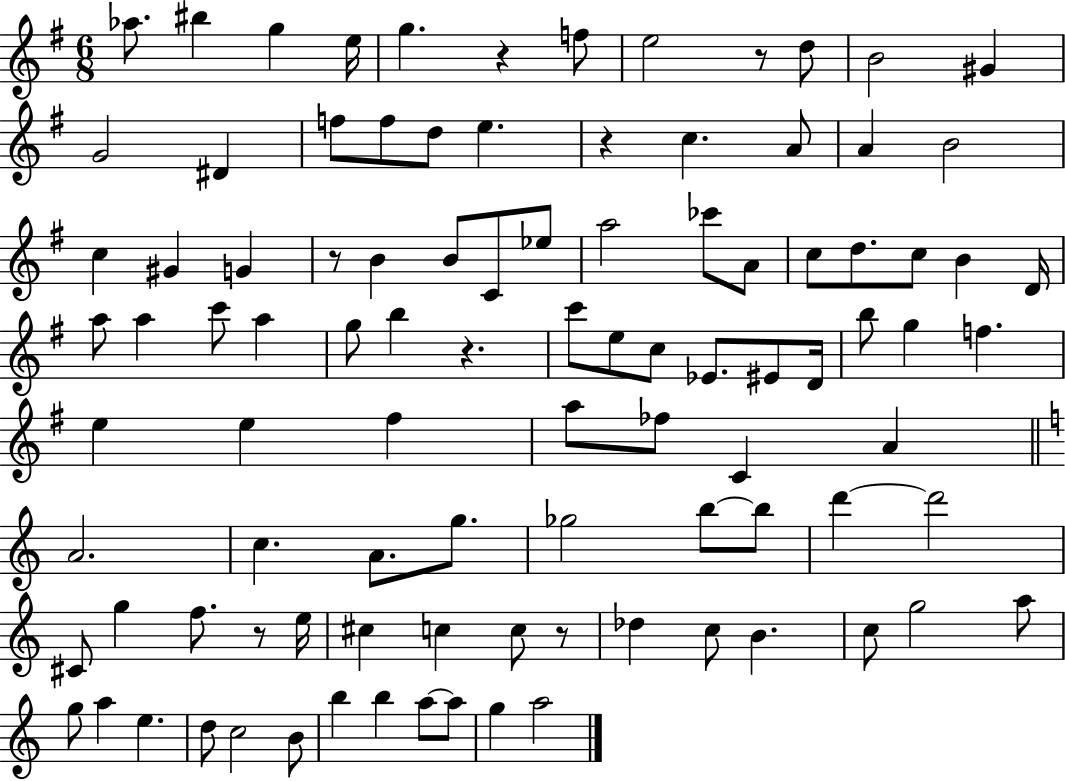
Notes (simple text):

Ab5/e. B#5/q G5/q E5/s G5/q. R/q F5/e E5/h R/e D5/e B4/h G#4/q G4/h D#4/q F5/e F5/e D5/e E5/q. R/q C5/q. A4/e A4/q B4/h C5/q G#4/q G4/q R/e B4/q B4/e C4/e Eb5/e A5/h Cb6/e A4/e C5/e D5/e. C5/e B4/q D4/s A5/e A5/q C6/e A5/q G5/e B5/q R/q. C6/e E5/e C5/e Eb4/e. E#4/e D4/s B5/e G5/q F5/q. E5/q E5/q F#5/q A5/e Fb5/e C4/q A4/q A4/h. C5/q. A4/e. G5/e. Gb5/h B5/e B5/e D6/q D6/h C#4/e G5/q F5/e. R/e E5/s C#5/q C5/q C5/e R/e Db5/q C5/e B4/q. C5/e G5/h A5/e G5/e A5/q E5/q. D5/e C5/h B4/e B5/q B5/q A5/e A5/e G5/q A5/h